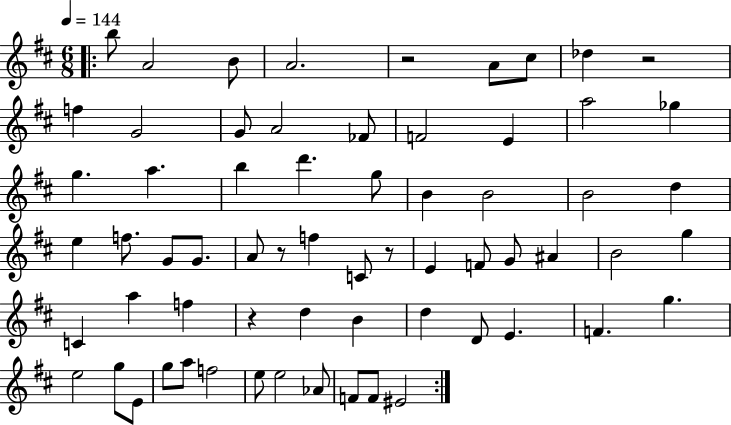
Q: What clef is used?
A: treble